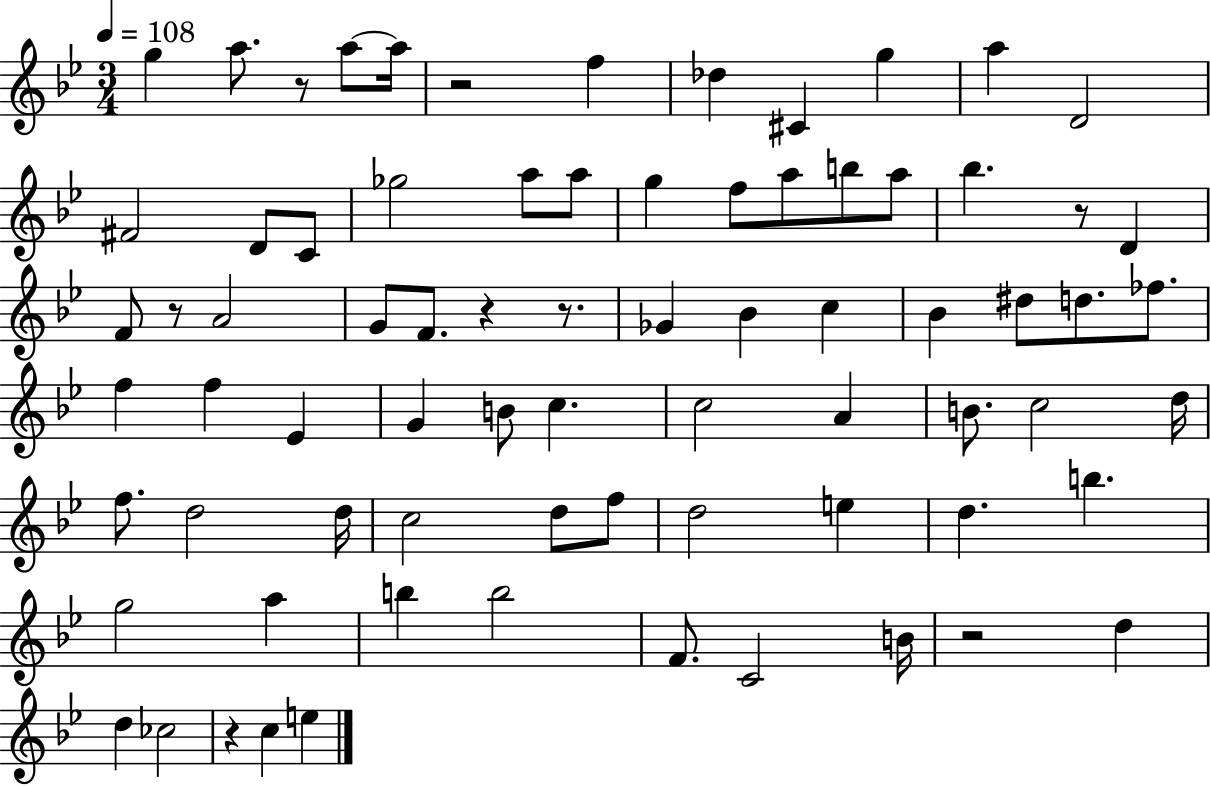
G5/q A5/e. R/e A5/e A5/s R/h F5/q Db5/q C#4/q G5/q A5/q D4/h F#4/h D4/e C4/e Gb5/h A5/e A5/e G5/q F5/e A5/e B5/e A5/e Bb5/q. R/e D4/q F4/e R/e A4/h G4/e F4/e. R/q R/e. Gb4/q Bb4/q C5/q Bb4/q D#5/e D5/e. Fb5/e. F5/q F5/q Eb4/q G4/q B4/e C5/q. C5/h A4/q B4/e. C5/h D5/s F5/e. D5/h D5/s C5/h D5/e F5/e D5/h E5/q D5/q. B5/q. G5/h A5/q B5/q B5/h F4/e. C4/h B4/s R/h D5/q D5/q Cb5/h R/q C5/q E5/q